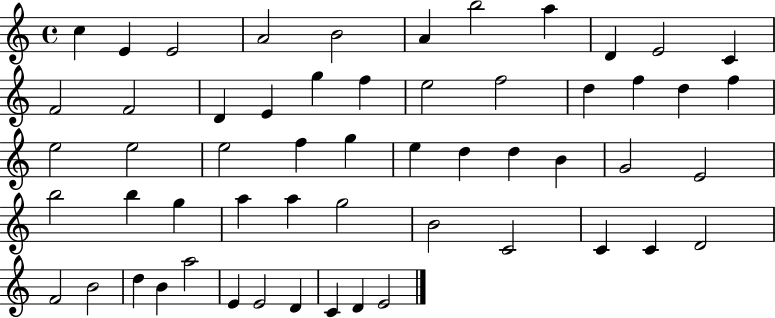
X:1
T:
M:C
L:1/8
K:C
c2 E2 E4 | A4 B4 | A2 b4 a2 | D2 E4 C2 |
F4 F4 | D2 E2 g2 f2 | e4 f4 | d2 f2 d2 f2 |
e4 e4 | e4 f2 g2 | e2 d2 d2 B2 | G4 E4 |
b4 b2 g2 | a2 a2 g4 | B4 C4 | C2 C2 D4 |
F4 B4 | d2 B2 a4 | E2 E4 D2 | C2 D2 E4 |]